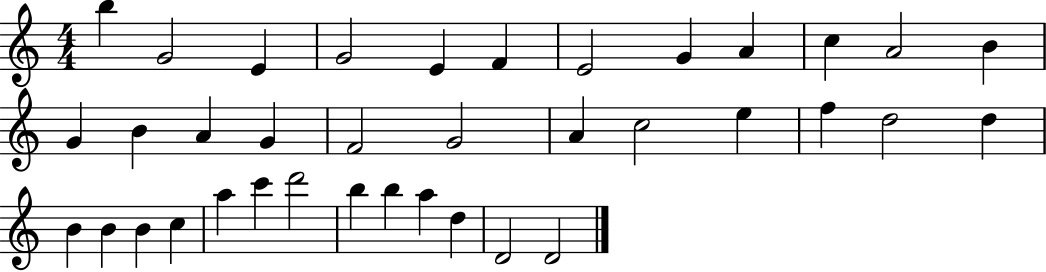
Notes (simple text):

B5/q G4/h E4/q G4/h E4/q F4/q E4/h G4/q A4/q C5/q A4/h B4/q G4/q B4/q A4/q G4/q F4/h G4/h A4/q C5/h E5/q F5/q D5/h D5/q B4/q B4/q B4/q C5/q A5/q C6/q D6/h B5/q B5/q A5/q D5/q D4/h D4/h